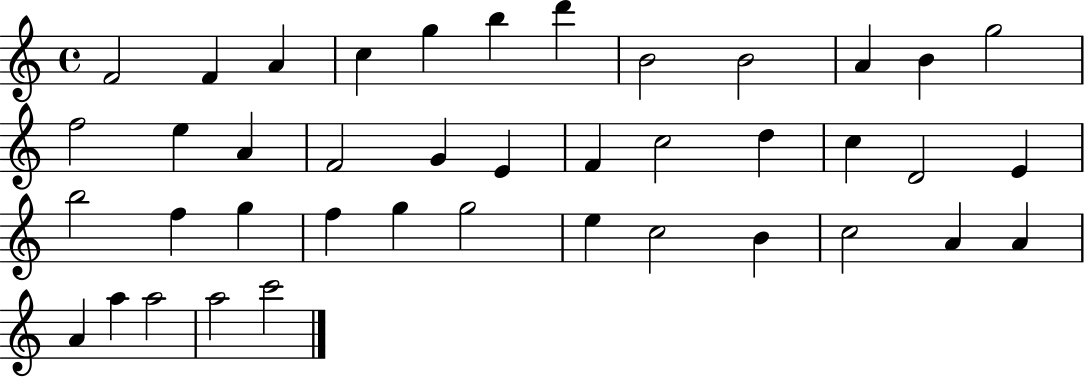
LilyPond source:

{
  \clef treble
  \time 4/4
  \defaultTimeSignature
  \key c \major
  f'2 f'4 a'4 | c''4 g''4 b''4 d'''4 | b'2 b'2 | a'4 b'4 g''2 | \break f''2 e''4 a'4 | f'2 g'4 e'4 | f'4 c''2 d''4 | c''4 d'2 e'4 | \break b''2 f''4 g''4 | f''4 g''4 g''2 | e''4 c''2 b'4 | c''2 a'4 a'4 | \break a'4 a''4 a''2 | a''2 c'''2 | \bar "|."
}